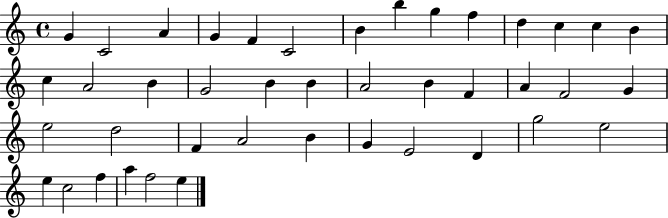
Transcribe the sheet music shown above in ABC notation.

X:1
T:
M:C
L:1/8
K:C
G2 C4 A2 | G2 F2 C4 | B2 b2 g2 f2 | d2 c2 c2 B2 |
c2 A4 B2 | G4 B2 B2 | A4 B2 F2 | A2 F4 G2 |
e4 d4 | F2 A4 B2 | G2 E4 D2 | g4 e4 |
e2 c4 f2 | a2 f4 e2 |]